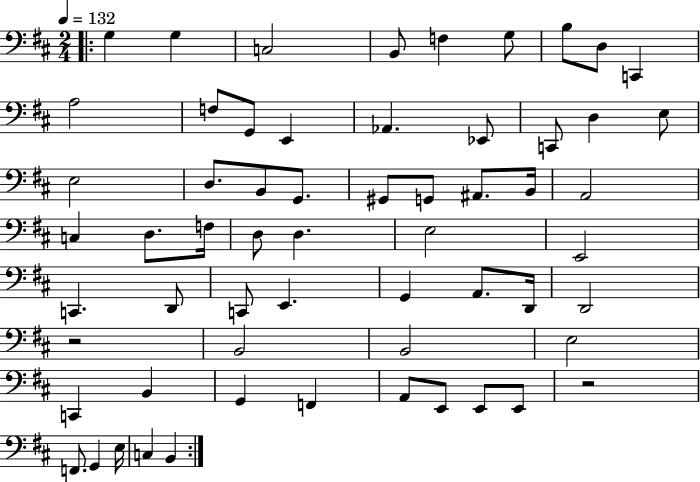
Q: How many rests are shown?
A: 2